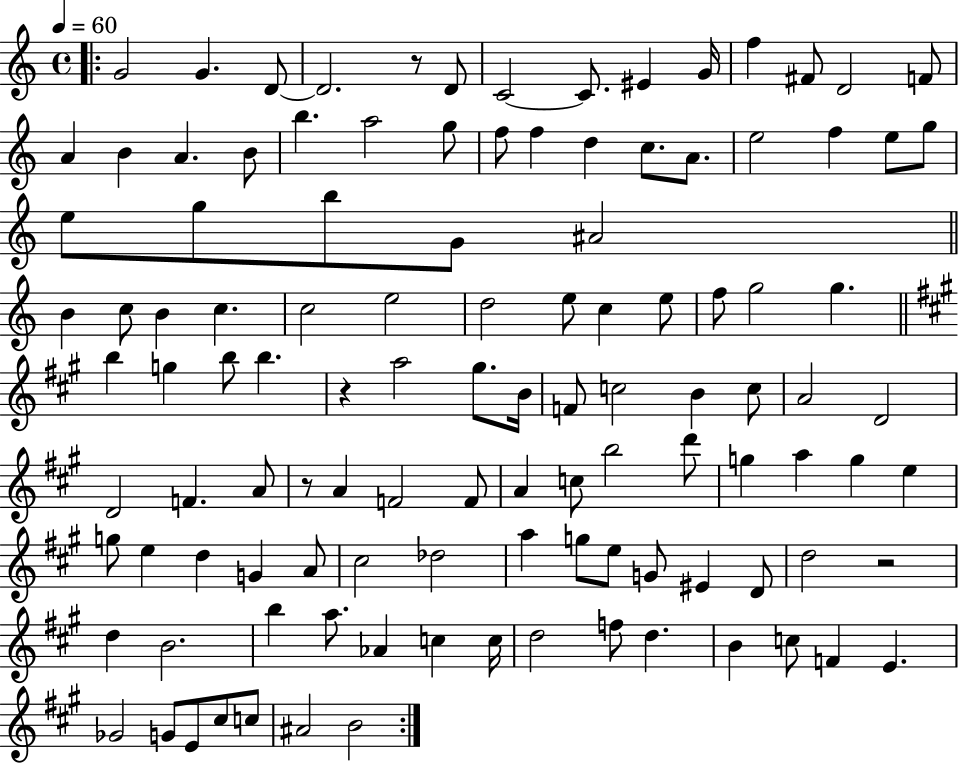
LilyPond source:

{
  \clef treble
  \time 4/4
  \defaultTimeSignature
  \key c \major
  \tempo 4 = 60
  \repeat volta 2 { \bar ".|:" g'2 g'4. d'8~ | d'2. r8 d'8 | c'2~ c'8. eis'4 g'16 | f''4 fis'8 d'2 f'8 | \break a'4 b'4 a'4. b'8 | b''4. a''2 g''8 | f''8 f''4 d''4 c''8. a'8. | e''2 f''4 e''8 g''8 | \break e''8 g''8 b''8 g'8 ais'2 | \bar "||" \break \key a \minor b'4 c''8 b'4 c''4. | c''2 e''2 | d''2 e''8 c''4 e''8 | f''8 g''2 g''4. | \break \bar "||" \break \key a \major b''4 g''4 b''8 b''4. | r4 a''2 gis''8. b'16 | f'8 c''2 b'4 c''8 | a'2 d'2 | \break d'2 f'4. a'8 | r8 a'4 f'2 f'8 | a'4 c''8 b''2 d'''8 | g''4 a''4 g''4 e''4 | \break g''8 e''4 d''4 g'4 a'8 | cis''2 des''2 | a''4 g''8 e''8 g'8 eis'4 d'8 | d''2 r2 | \break d''4 b'2. | b''4 a''8. aes'4 c''4 c''16 | d''2 f''8 d''4. | b'4 c''8 f'4 e'4. | \break ges'2 g'8 e'8 cis''8 c''8 | ais'2 b'2 | }
}